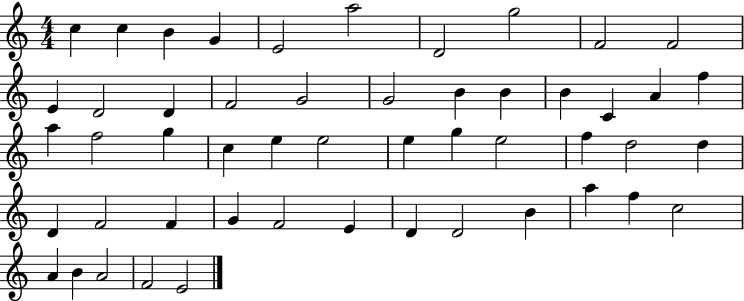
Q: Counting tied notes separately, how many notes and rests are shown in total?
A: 51